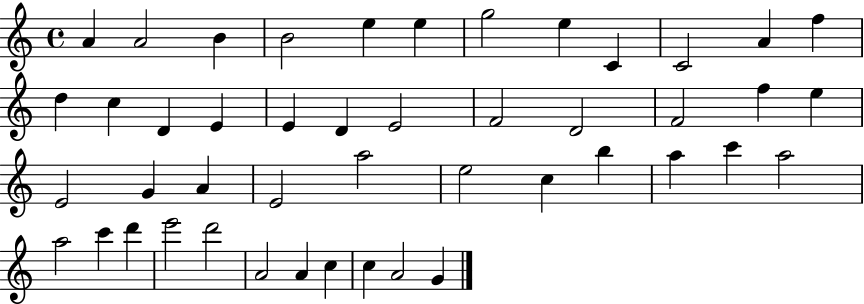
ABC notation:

X:1
T:
M:C
L:1/8
K:C
A2 A4 B2 | B4 e2 e2 | g4 e2 C2 | C4 A2 f2 |
d2 c2 D2 E2 | E2 D2 E4 | F4 D4 | F4 f2 e2 |
E4 G2 A2 | E4 a4 | e4 c2 b2 | a2 c'2 a4 |
a4 c'2 d'2 | e'4 d'4 | A4 A2 c2 | c2 A4 G2 |]